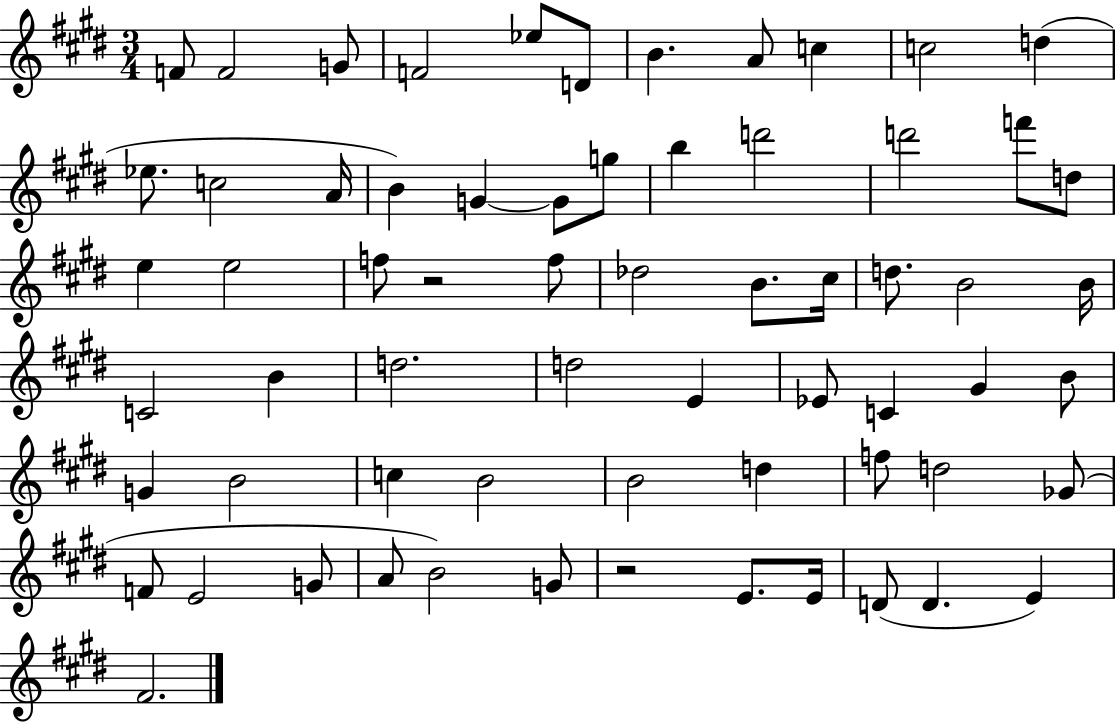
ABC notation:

X:1
T:
M:3/4
L:1/8
K:E
=F =F4 =G | =F4 _e =D | B3 A =c2 | =c4 (=d2 |
_e3/2 =c4 A/2 | B2) =G2- =G =g | b2 =d'4 | =d'4 =f' =d |
e2 e4 | =f z4 =f | _d4 B3/2 c/2 | =d3/2 B4 B/2 |
=C4 B2 | =d6 | =d4 E2 | _E =C2 G2 B |
=G2 B4 | =c2 B4 | B4 =d2 | =f =d4 (_G |
=F E4 =G | A B4) =G | z4 E3/2 E/2 | (=D =D3 E2) |
F6 |]